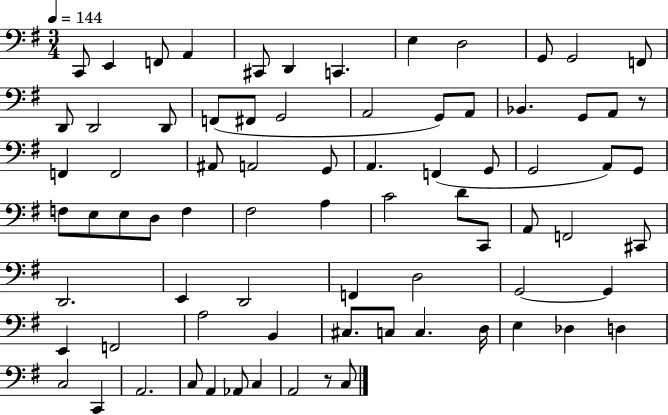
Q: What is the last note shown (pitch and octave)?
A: C3